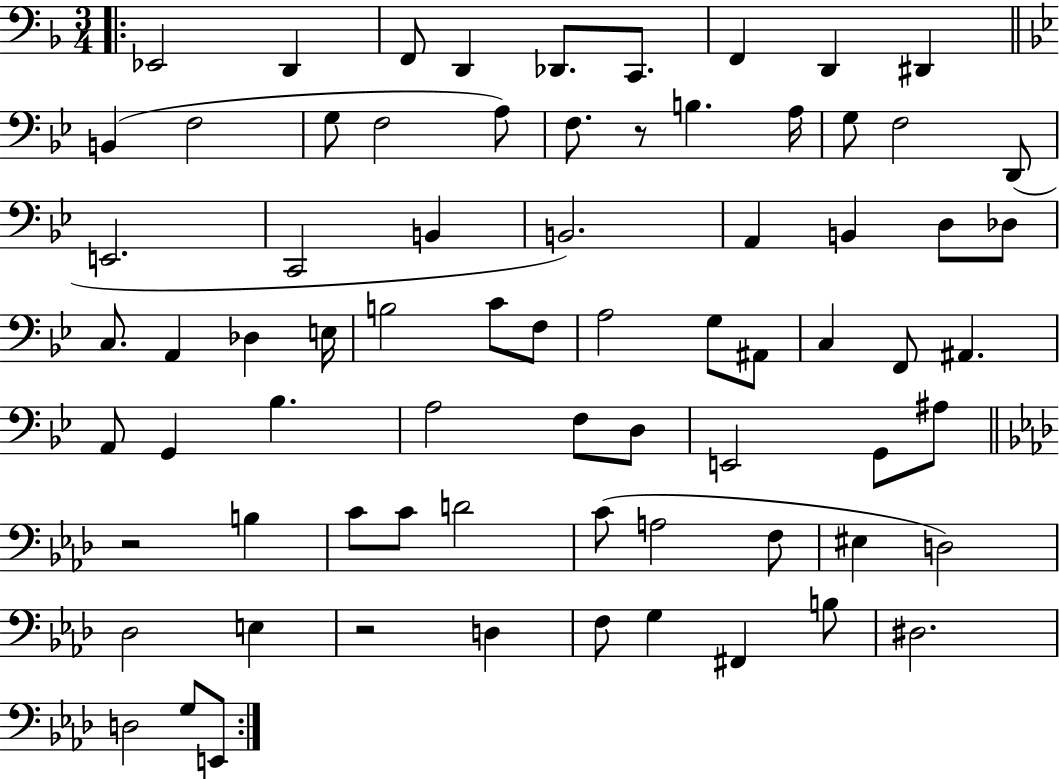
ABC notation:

X:1
T:
M:3/4
L:1/8
K:F clef=bass
|: _E,,4 D,,2 | F,, D,,2 _D,,3/2 C,,3/2 | F,,2 D,,2 ^D,,2 ||
K:Bb clef=bass
(=B,,2 F,4 | G, F,4 A,) | F,3/2 z =B,3 A,/2 | G, F,4 (D,, |
=E,,6 | C,,4 =B,,2 | =B,,6) | A,,2 =B,,2 D, _D, |
C,3/2 A,,2 _D,2 =E,/2 | =B,4 C F, | A,4 G, ^A,, | C,2 F,, ^A,,3 |
A,, G,,2 B,3 | A,4 F, D, | =E,,4 G,, ^A, ||
K:Ab clef=bass
z4 =B,2 | C C =D4 | (C =A,4 F, | ^E,2 =D,4) |
D,4 =E,2 | z4 =D,2 | F, G,2 ^F,,2 =B, | ^D,6 |
=D,4 G, =E,, :|